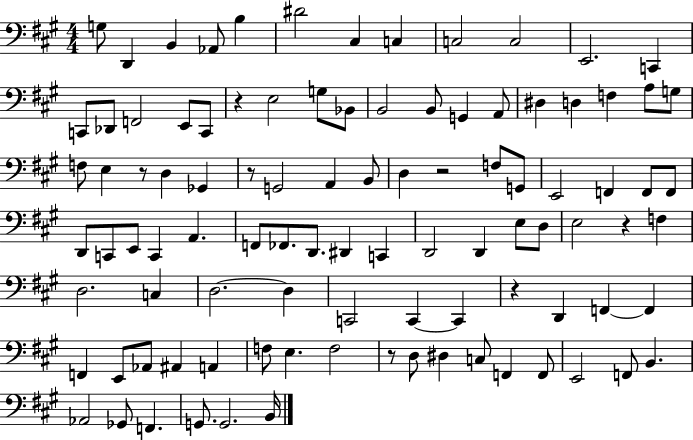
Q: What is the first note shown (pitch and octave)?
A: G3